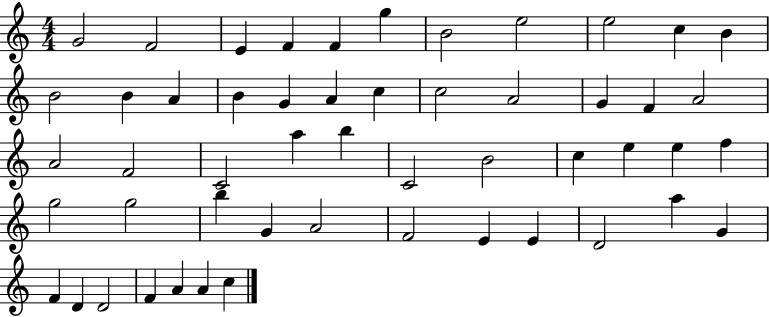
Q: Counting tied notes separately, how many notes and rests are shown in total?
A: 52